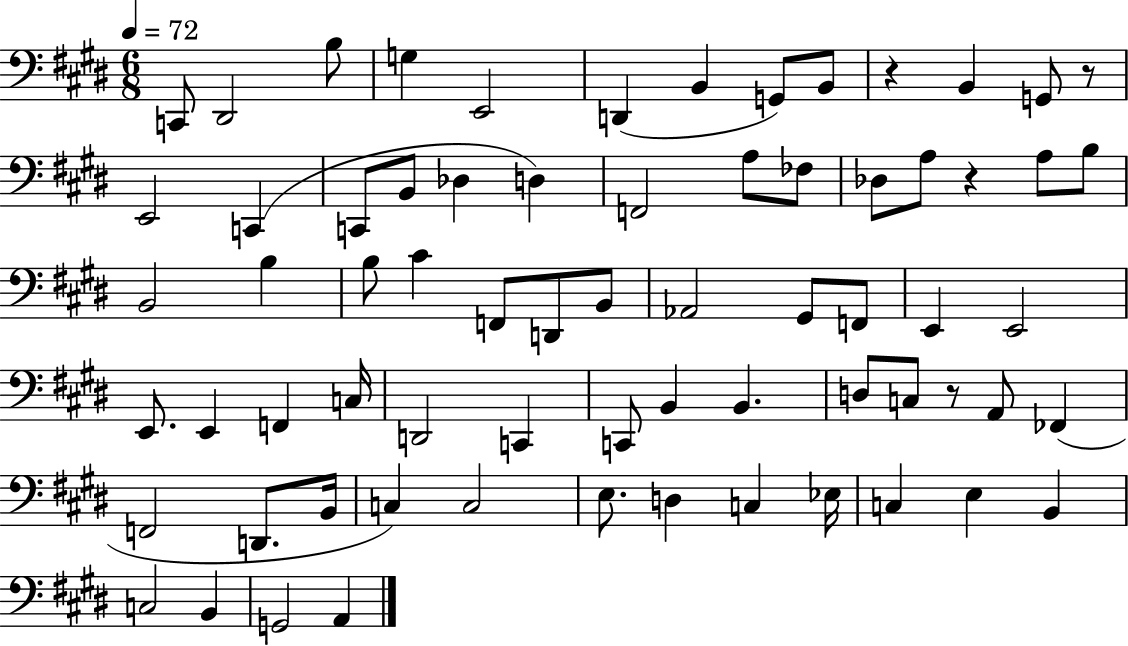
{
  \clef bass
  \numericTimeSignature
  \time 6/8
  \key e \major
  \tempo 4 = 72
  c,8 dis,2 b8 | g4 e,2 | d,4( b,4 g,8) b,8 | r4 b,4 g,8 r8 | \break e,2 c,4( | c,8 b,8 des4 d4) | f,2 a8 fes8 | des8 a8 r4 a8 b8 | \break b,2 b4 | b8 cis'4 f,8 d,8 b,8 | aes,2 gis,8 f,8 | e,4 e,2 | \break e,8. e,4 f,4 c16 | d,2 c,4 | c,8 b,4 b,4. | d8 c8 r8 a,8 fes,4( | \break f,2 d,8. b,16 | c4) c2 | e8. d4 c4 ees16 | c4 e4 b,4 | \break c2 b,4 | g,2 a,4 | \bar "|."
}